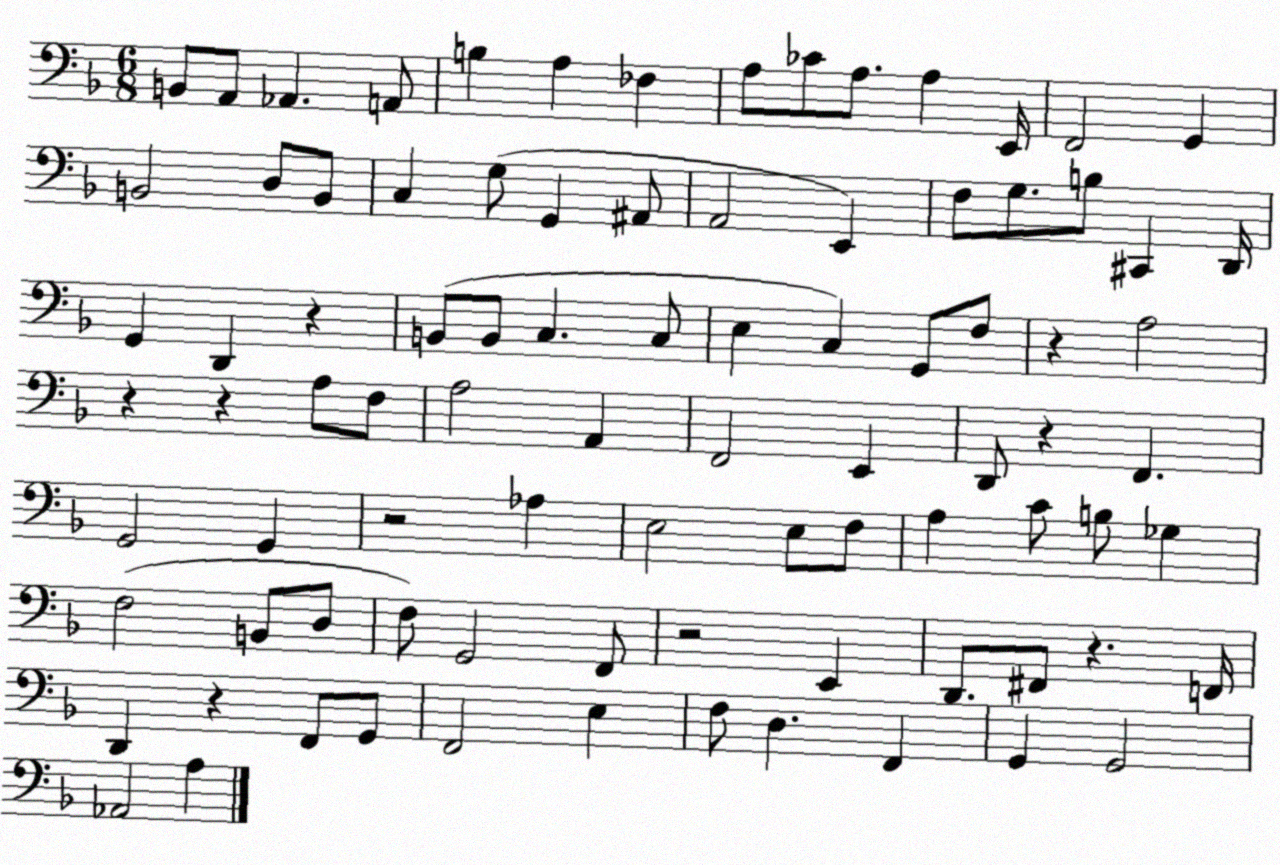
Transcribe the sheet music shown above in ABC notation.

X:1
T:
M:6/8
L:1/8
K:F clef=bass
=B,, A,, _A,,3 =A,, | =B,2 A,2 _F,2 | A, _C A,3/2 A,2 E,,/2 | F,,4 G,,2 |
=B,,4 D, =B,, | C,2 (G, G,,2 ^A,, | A,,4 E,,2) | F, G,3/2 =B, ^C,,2 D,,/2 |
G,,2 D,,2 z2 | (=B,, =B,, C,3 C, | E,2 C,2) G,, F, | z2 A,4 |
z2 z2 A, F, | A,4 A,,2 | F,,4 E,,2 | D,, z2 F,,3 |
G,,4 G,,2 | z4 _A,2 | E,4 E, F, | A,2 C =B, _G,2 |
(F,4 =B,, D, | F,) G,,4 F,, | z4 E,,2 | D,,3/2 ^F,, z3 =F,,/2 |
D,,2 z2 F,, G,, | F,,4 E,2 | F, D,3 F,,2 | G,,2 G,,4 |
_A,,4 =A,2 |]